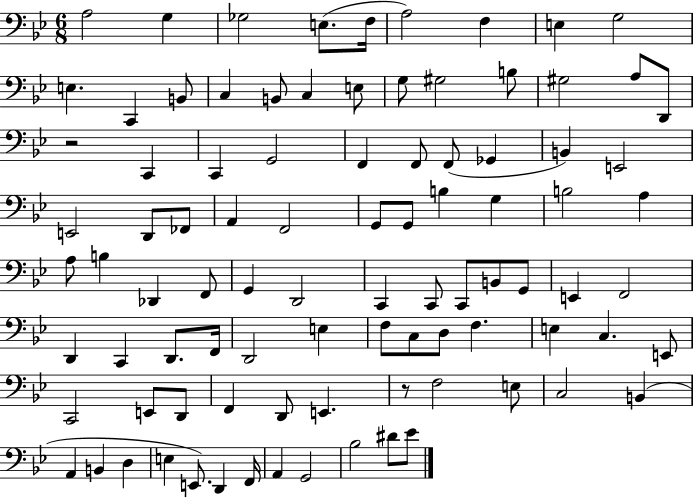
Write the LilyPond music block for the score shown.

{
  \clef bass
  \numericTimeSignature
  \time 6/8
  \key bes \major
  a2 g4 | ges2 e8.( f16 | a2) f4 | e4 g2 | \break e4. c,4 b,8 | c4 b,8 c4 e8 | g8 gis2 b8 | gis2 a8 d,8 | \break r2 c,4 | c,4 g,2 | f,4 f,8 f,8( ges,4 | b,4) e,2 | \break e,2 d,8 fes,8 | a,4 f,2 | g,8 g,8 b4 g4 | b2 a4 | \break a8 b4 des,4 f,8 | g,4 d,2 | c,4 c,8 c,8 b,8 g,8 | e,4 f,2 | \break d,4 c,4 d,8. f,16 | d,2 e4 | f8 c8 d8 f4. | e4 c4. e,8 | \break c,2 e,8 d,8 | f,4 d,8 e,4. | r8 f2 e8 | c2 b,4( | \break a,4 b,4 d4 | e4 e,8.) d,4 f,16 | a,4 g,2 | bes2 dis'8 ees'8 | \break \bar "|."
}